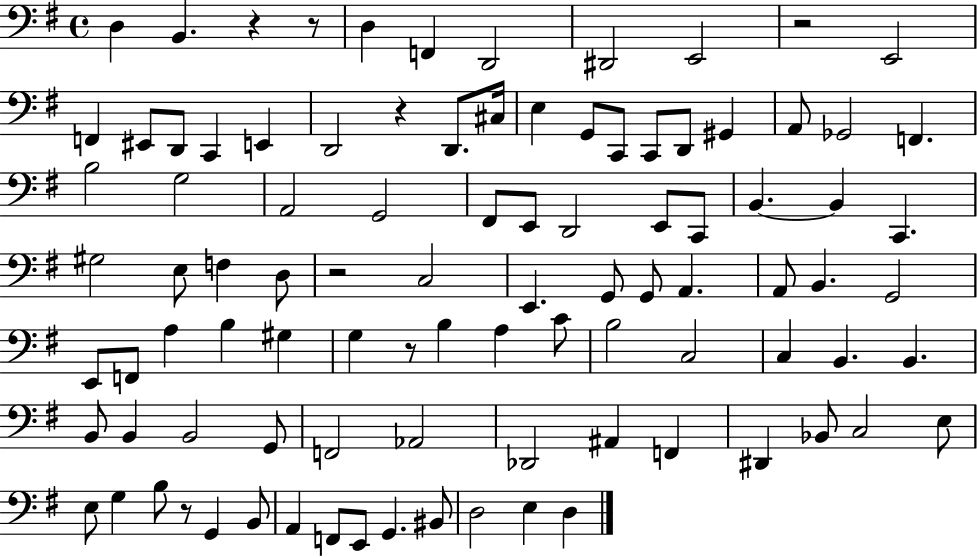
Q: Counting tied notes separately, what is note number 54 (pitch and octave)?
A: G#3